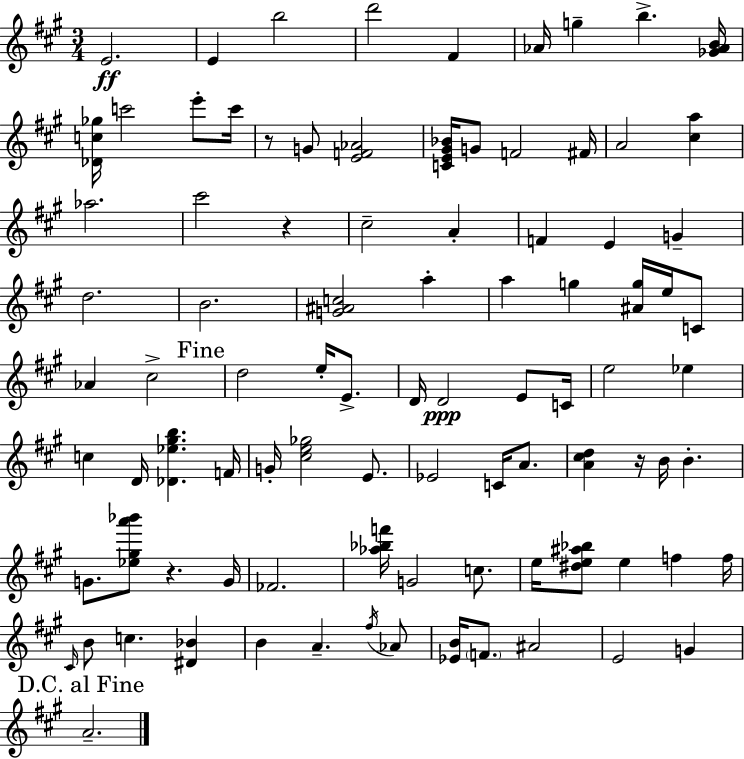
E4/h. E4/q B5/h D6/h F#4/q Ab4/s G5/q B5/q. [Gb4,Ab4,B4]/s [Db4,C5,Gb5]/s C6/h E6/e C6/s R/e G4/e [E4,F4,Ab4]/h [C4,E4,G#4,Bb4]/s G4/e F4/h F#4/s A4/h [C#5,A5]/q Ab5/h. C#6/h R/q C#5/h A4/q F4/q E4/q G4/q D5/h. B4/h. [G4,A#4,C5]/h A5/q A5/q G5/q [A#4,G5]/s E5/s C4/e Ab4/q C#5/h D5/h E5/s E4/e. D4/s D4/h E4/e C4/s E5/h Eb5/q C5/q D4/s [Db4,Eb5,G#5,B5]/q. F4/s G4/s [C#5,E5,Gb5]/h E4/e. Eb4/h C4/s A4/e. [A4,C#5,D5]/q R/s B4/s B4/q. G4/e. [Eb5,G#5,A6,Bb6]/e R/q. G4/s Fb4/h. [Ab5,Bb5,F6]/s G4/h C5/e. E5/s [D#5,E5,A#5,Bb5]/e E5/q F5/q F5/s {C#4/s} B4/e C5/q. [D#4,Bb4]/q B4/q A4/q. {F#5/s} Ab4/e [Eb4,B4]/s F4/e. A#4/h E4/h G4/q A4/h.